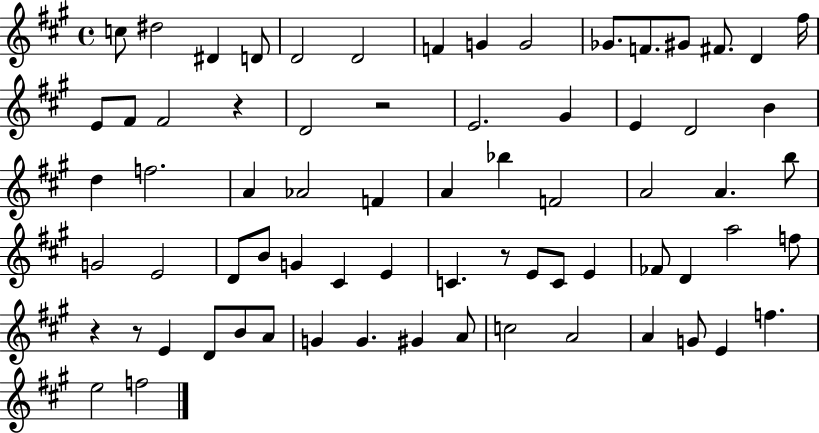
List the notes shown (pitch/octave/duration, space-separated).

C5/e D#5/h D#4/q D4/e D4/h D4/h F4/q G4/q G4/h Gb4/e. F4/e. G#4/e F#4/e. D4/q F#5/s E4/e F#4/e F#4/h R/q D4/h R/h E4/h. G#4/q E4/q D4/h B4/q D5/q F5/h. A4/q Ab4/h F4/q A4/q Bb5/q F4/h A4/h A4/q. B5/e G4/h E4/h D4/e B4/e G4/q C#4/q E4/q C4/q. R/e E4/e C4/e E4/q Fb4/e D4/q A5/h F5/e R/q R/e E4/q D4/e B4/e A4/e G4/q G4/q. G#4/q A4/e C5/h A4/h A4/q G4/e E4/q F5/q. E5/h F5/h